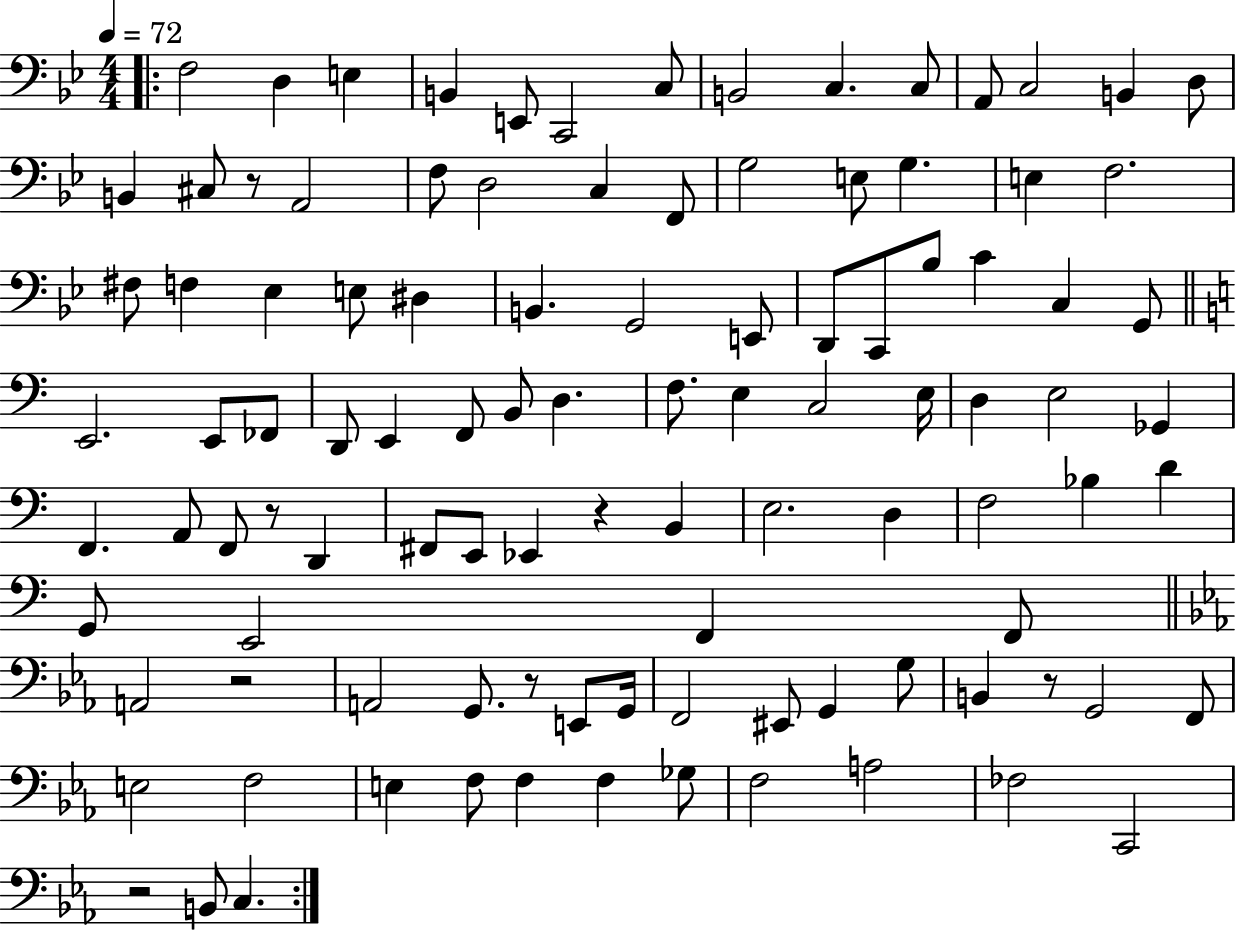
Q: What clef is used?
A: bass